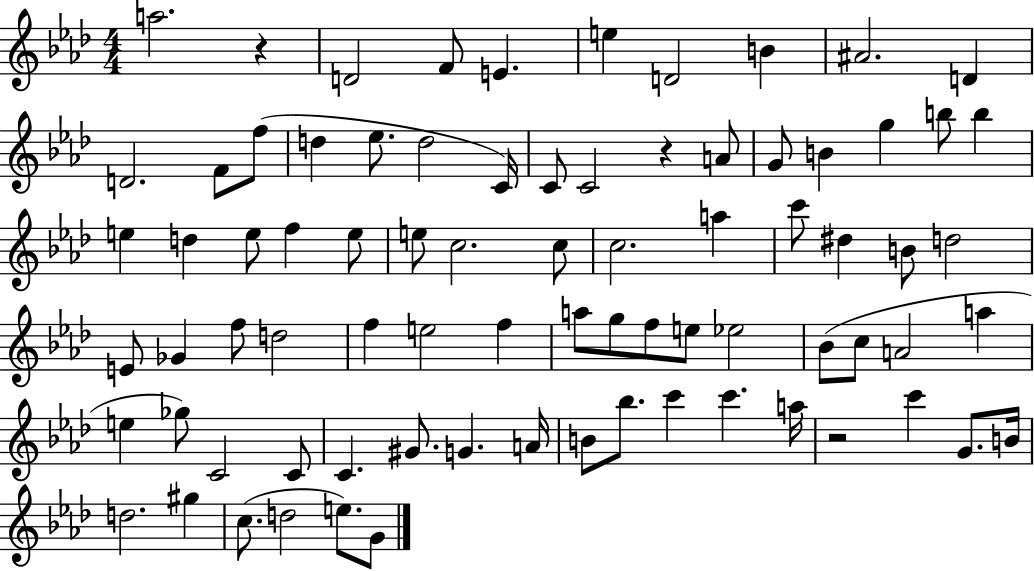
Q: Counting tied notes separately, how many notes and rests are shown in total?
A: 79